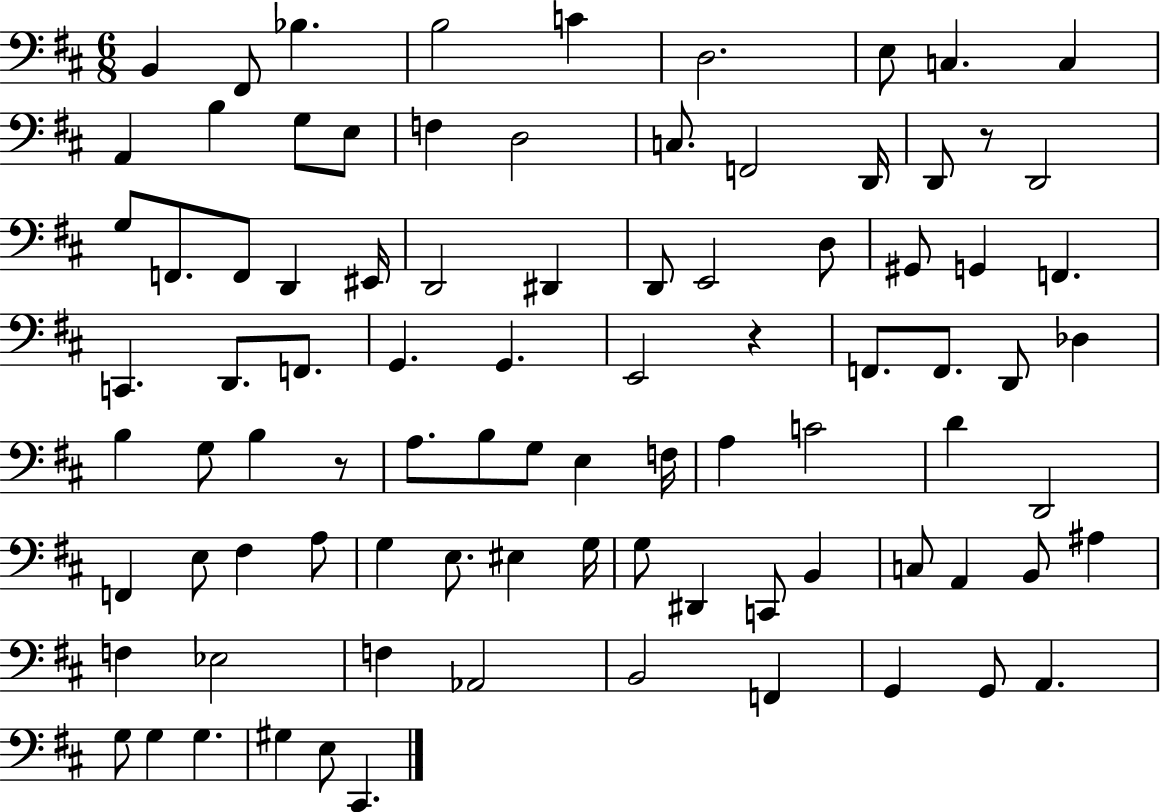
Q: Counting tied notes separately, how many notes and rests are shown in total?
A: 89